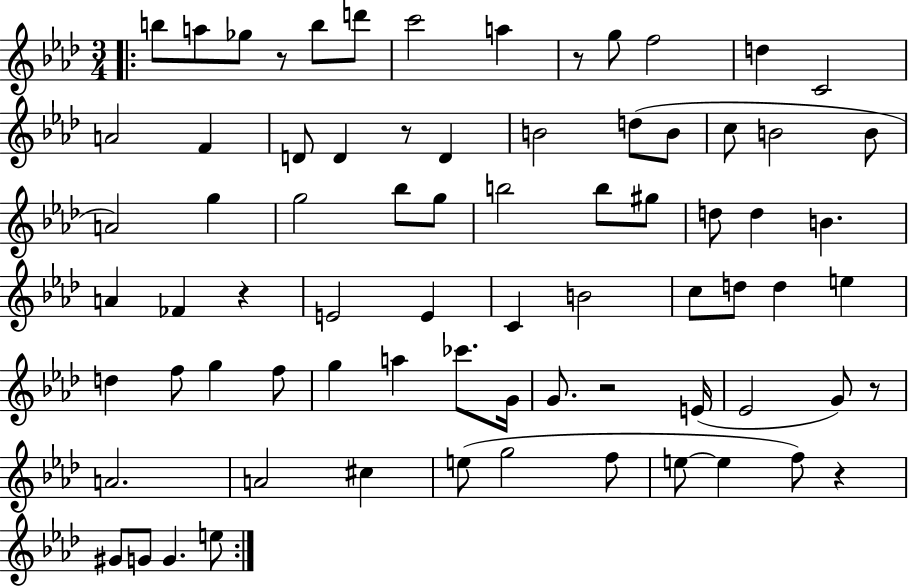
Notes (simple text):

B5/e A5/e Gb5/e R/e B5/e D6/e C6/h A5/q R/e G5/e F5/h D5/q C4/h A4/h F4/q D4/e D4/q R/e D4/q B4/h D5/e B4/e C5/e B4/h B4/e A4/h G5/q G5/h Bb5/e G5/e B5/h B5/e G#5/e D5/e D5/q B4/q. A4/q Fb4/q R/q E4/h E4/q C4/q B4/h C5/e D5/e D5/q E5/q D5/q F5/e G5/q F5/e G5/q A5/q Cb6/e. G4/s G4/e. R/h E4/s Eb4/h G4/e R/e A4/h. A4/h C#5/q E5/e G5/h F5/e E5/e E5/q F5/e R/q G#4/e G4/e G4/q. E5/e